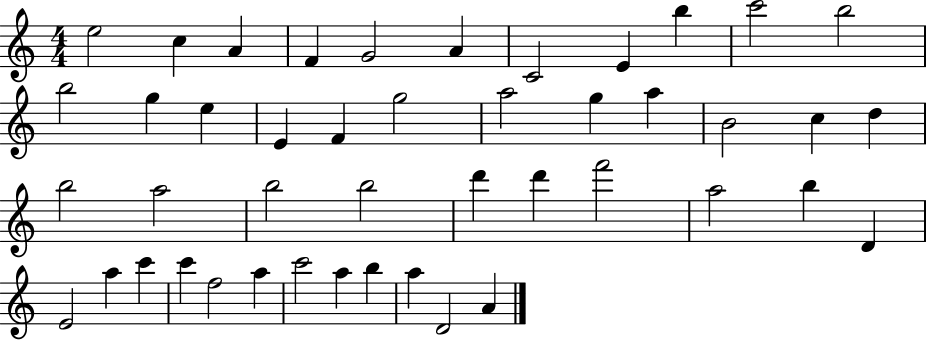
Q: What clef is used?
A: treble